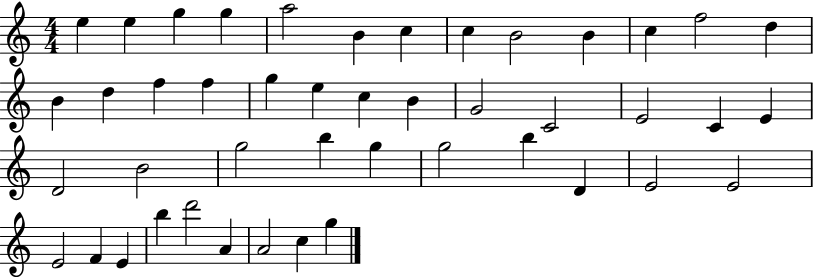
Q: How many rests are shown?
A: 0